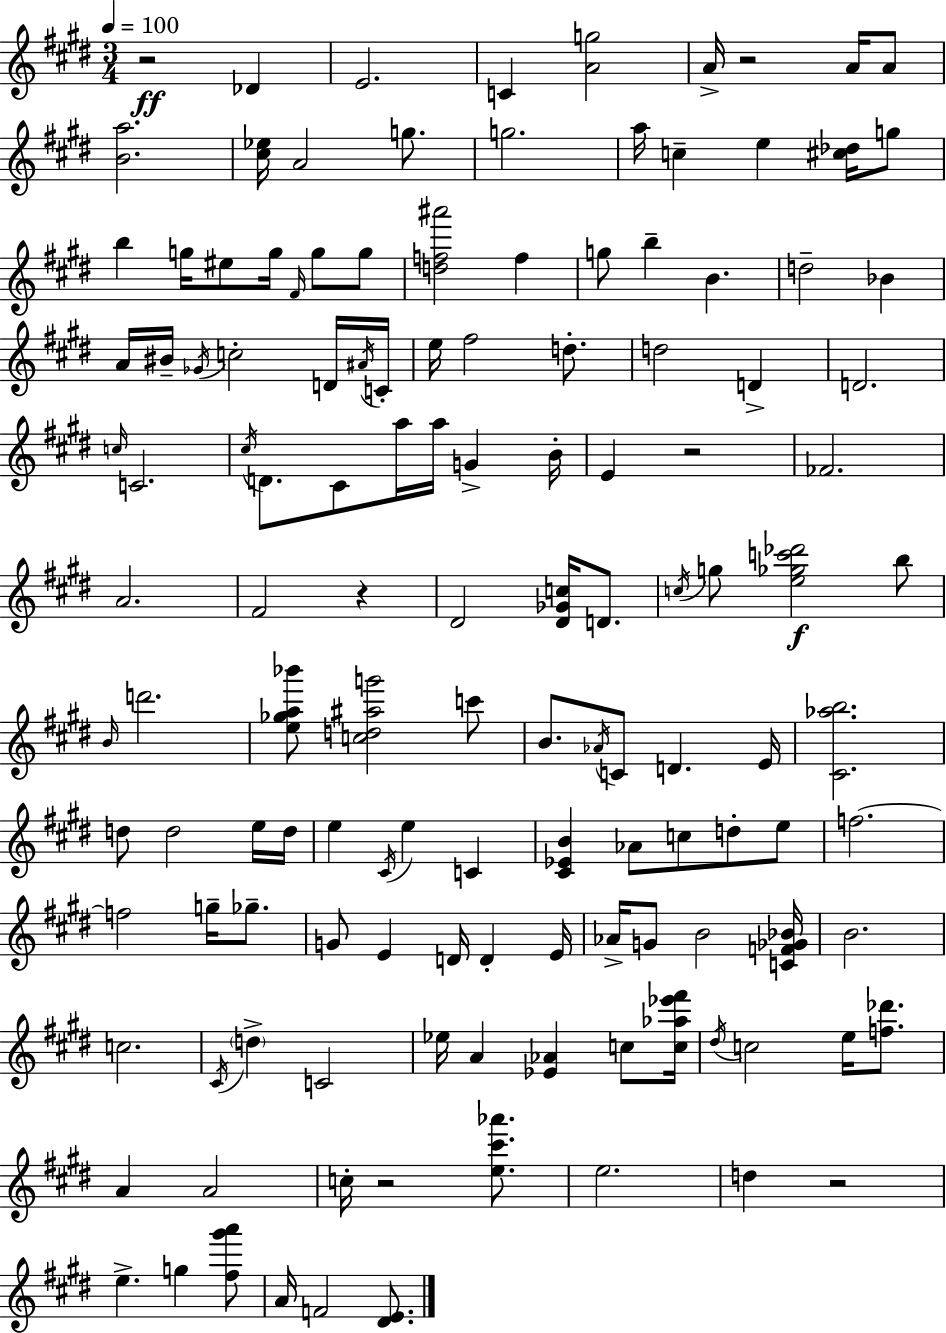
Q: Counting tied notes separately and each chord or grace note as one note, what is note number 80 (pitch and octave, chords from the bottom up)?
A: E5